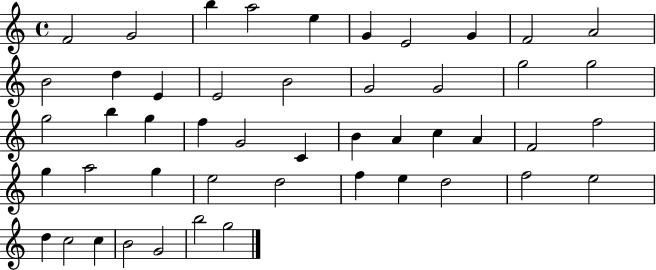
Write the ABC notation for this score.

X:1
T:
M:C
L:1/8
K:C
F4 G4 | b2 a4 e2 | G2 E4 G2 | F4 A4 |
B4 d2 E2 | E4 B4 | G4 G4 | g4 g4 |
g4 b2 g2 | f2 G4 C2 | B2 A2 c2 A2 | F4 f4 |
g2 a4 g2 | e4 d4 | f2 e2 d4 | f4 e4 |
d2 c4 c2 | B4 G4 | b4 g4 |]